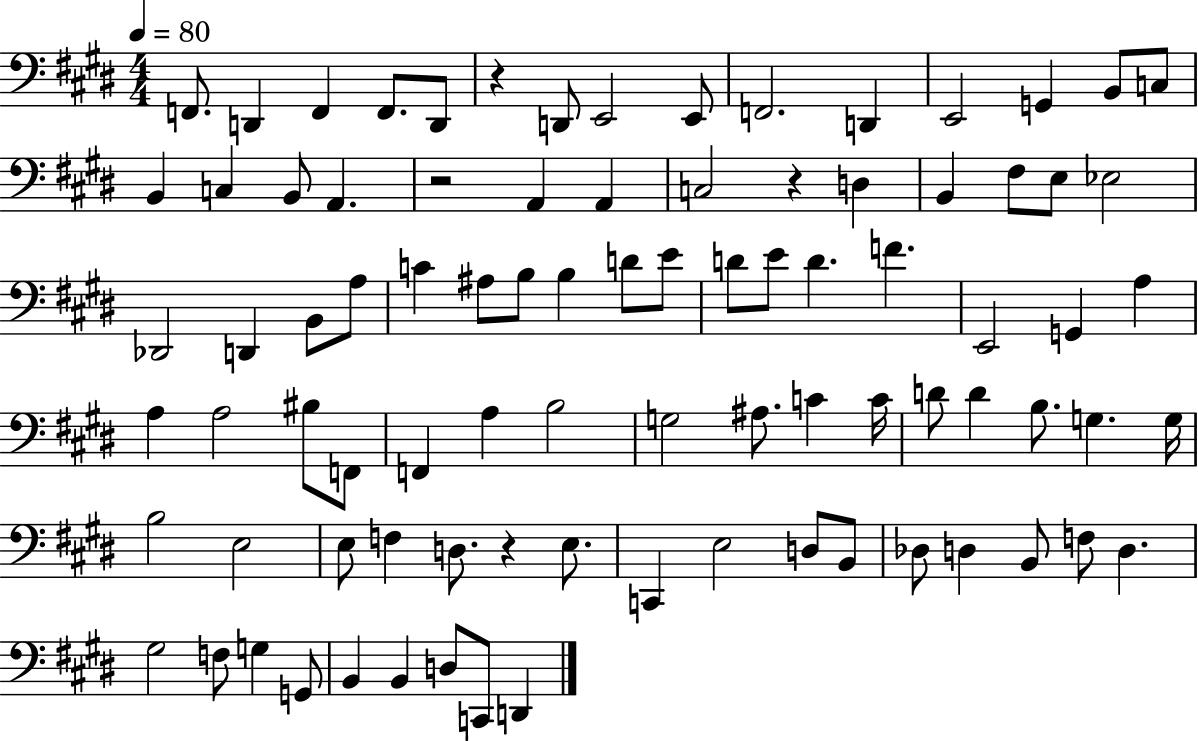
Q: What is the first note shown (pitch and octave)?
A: F2